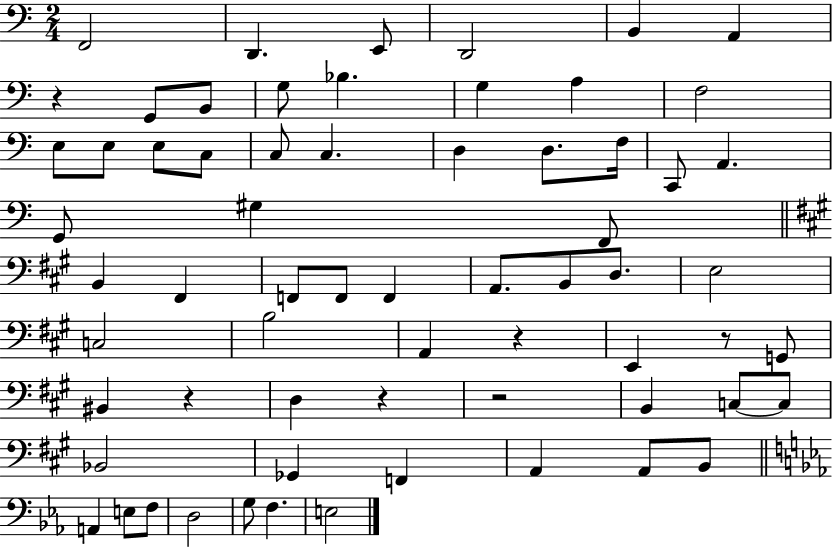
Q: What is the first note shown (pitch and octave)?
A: F2